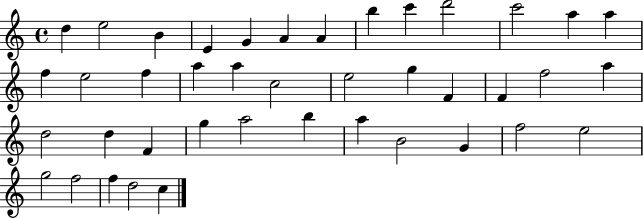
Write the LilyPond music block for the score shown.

{
  \clef treble
  \time 4/4
  \defaultTimeSignature
  \key c \major
  d''4 e''2 b'4 | e'4 g'4 a'4 a'4 | b''4 c'''4 d'''2 | c'''2 a''4 a''4 | \break f''4 e''2 f''4 | a''4 a''4 c''2 | e''2 g''4 f'4 | f'4 f''2 a''4 | \break d''2 d''4 f'4 | g''4 a''2 b''4 | a''4 b'2 g'4 | f''2 e''2 | \break g''2 f''2 | f''4 d''2 c''4 | \bar "|."
}